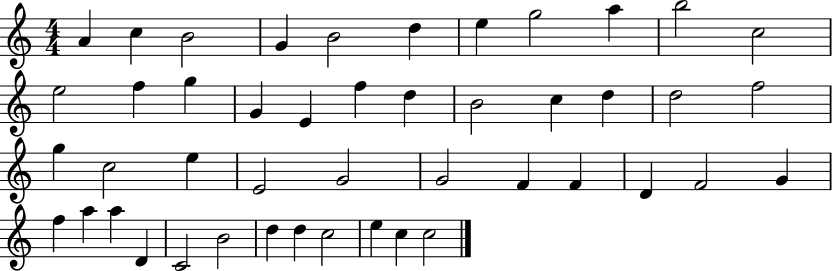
A4/q C5/q B4/h G4/q B4/h D5/q E5/q G5/h A5/q B5/h C5/h E5/h F5/q G5/q G4/q E4/q F5/q D5/q B4/h C5/q D5/q D5/h F5/h G5/q C5/h E5/q E4/h G4/h G4/h F4/q F4/q D4/q F4/h G4/q F5/q A5/q A5/q D4/q C4/h B4/h D5/q D5/q C5/h E5/q C5/q C5/h